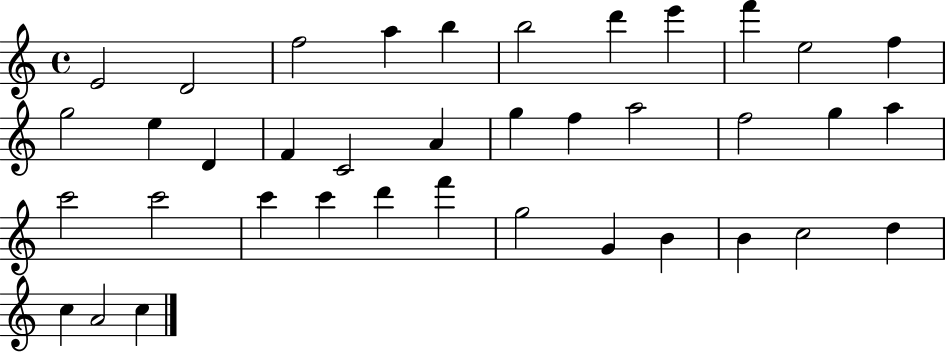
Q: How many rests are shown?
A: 0